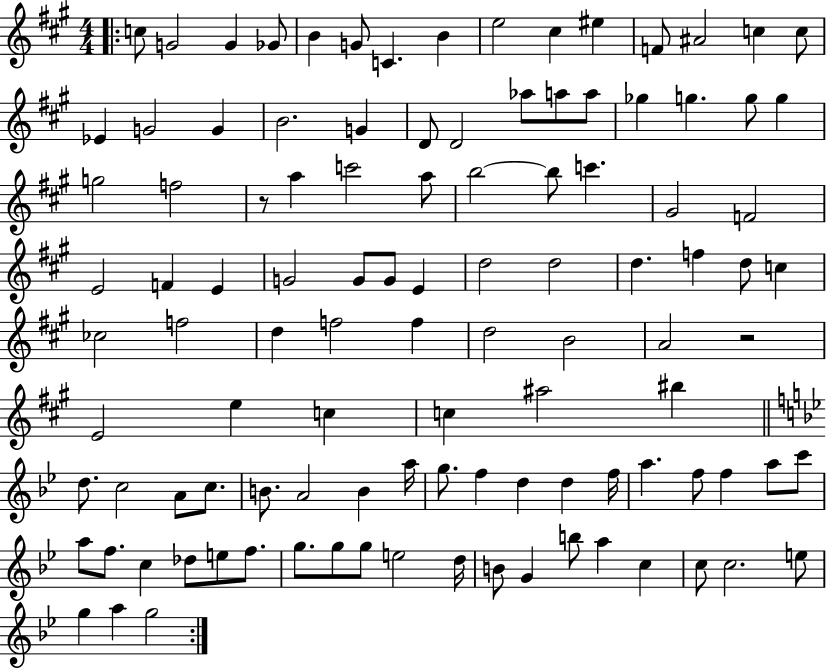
{
  \clef treble
  \numericTimeSignature
  \time 4/4
  \key a \major
  \repeat volta 2 { \bar ".|:" c''8 g'2 g'4 ges'8 | b'4 g'8 c'4. b'4 | e''2 cis''4 eis''4 | f'8 ais'2 c''4 c''8 | \break ees'4 g'2 g'4 | b'2. g'4 | d'8 d'2 aes''8 a''8 a''8 | ges''4 g''4. g''8 g''4 | \break g''2 f''2 | r8 a''4 c'''2 a''8 | b''2~ b''8 c'''4. | gis'2 f'2 | \break e'2 f'4 e'4 | g'2 g'8 g'8 e'4 | d''2 d''2 | d''4. f''4 d''8 c''4 | \break ces''2 f''2 | d''4 f''2 f''4 | d''2 b'2 | a'2 r2 | \break e'2 e''4 c''4 | c''4 ais''2 bis''4 | \bar "||" \break \key bes \major d''8. c''2 a'8 c''8. | b'8. a'2 b'4 a''16 | g''8. f''4 d''4 d''4 f''16 | a''4. f''8 f''4 a''8 c'''8 | \break a''8 f''8. c''4 des''8 e''8 f''8. | g''8. g''8 g''8 e''2 d''16 | b'8 g'4 b''8 a''4 c''4 | c''8 c''2. e''8 | \break g''4 a''4 g''2 | }
}